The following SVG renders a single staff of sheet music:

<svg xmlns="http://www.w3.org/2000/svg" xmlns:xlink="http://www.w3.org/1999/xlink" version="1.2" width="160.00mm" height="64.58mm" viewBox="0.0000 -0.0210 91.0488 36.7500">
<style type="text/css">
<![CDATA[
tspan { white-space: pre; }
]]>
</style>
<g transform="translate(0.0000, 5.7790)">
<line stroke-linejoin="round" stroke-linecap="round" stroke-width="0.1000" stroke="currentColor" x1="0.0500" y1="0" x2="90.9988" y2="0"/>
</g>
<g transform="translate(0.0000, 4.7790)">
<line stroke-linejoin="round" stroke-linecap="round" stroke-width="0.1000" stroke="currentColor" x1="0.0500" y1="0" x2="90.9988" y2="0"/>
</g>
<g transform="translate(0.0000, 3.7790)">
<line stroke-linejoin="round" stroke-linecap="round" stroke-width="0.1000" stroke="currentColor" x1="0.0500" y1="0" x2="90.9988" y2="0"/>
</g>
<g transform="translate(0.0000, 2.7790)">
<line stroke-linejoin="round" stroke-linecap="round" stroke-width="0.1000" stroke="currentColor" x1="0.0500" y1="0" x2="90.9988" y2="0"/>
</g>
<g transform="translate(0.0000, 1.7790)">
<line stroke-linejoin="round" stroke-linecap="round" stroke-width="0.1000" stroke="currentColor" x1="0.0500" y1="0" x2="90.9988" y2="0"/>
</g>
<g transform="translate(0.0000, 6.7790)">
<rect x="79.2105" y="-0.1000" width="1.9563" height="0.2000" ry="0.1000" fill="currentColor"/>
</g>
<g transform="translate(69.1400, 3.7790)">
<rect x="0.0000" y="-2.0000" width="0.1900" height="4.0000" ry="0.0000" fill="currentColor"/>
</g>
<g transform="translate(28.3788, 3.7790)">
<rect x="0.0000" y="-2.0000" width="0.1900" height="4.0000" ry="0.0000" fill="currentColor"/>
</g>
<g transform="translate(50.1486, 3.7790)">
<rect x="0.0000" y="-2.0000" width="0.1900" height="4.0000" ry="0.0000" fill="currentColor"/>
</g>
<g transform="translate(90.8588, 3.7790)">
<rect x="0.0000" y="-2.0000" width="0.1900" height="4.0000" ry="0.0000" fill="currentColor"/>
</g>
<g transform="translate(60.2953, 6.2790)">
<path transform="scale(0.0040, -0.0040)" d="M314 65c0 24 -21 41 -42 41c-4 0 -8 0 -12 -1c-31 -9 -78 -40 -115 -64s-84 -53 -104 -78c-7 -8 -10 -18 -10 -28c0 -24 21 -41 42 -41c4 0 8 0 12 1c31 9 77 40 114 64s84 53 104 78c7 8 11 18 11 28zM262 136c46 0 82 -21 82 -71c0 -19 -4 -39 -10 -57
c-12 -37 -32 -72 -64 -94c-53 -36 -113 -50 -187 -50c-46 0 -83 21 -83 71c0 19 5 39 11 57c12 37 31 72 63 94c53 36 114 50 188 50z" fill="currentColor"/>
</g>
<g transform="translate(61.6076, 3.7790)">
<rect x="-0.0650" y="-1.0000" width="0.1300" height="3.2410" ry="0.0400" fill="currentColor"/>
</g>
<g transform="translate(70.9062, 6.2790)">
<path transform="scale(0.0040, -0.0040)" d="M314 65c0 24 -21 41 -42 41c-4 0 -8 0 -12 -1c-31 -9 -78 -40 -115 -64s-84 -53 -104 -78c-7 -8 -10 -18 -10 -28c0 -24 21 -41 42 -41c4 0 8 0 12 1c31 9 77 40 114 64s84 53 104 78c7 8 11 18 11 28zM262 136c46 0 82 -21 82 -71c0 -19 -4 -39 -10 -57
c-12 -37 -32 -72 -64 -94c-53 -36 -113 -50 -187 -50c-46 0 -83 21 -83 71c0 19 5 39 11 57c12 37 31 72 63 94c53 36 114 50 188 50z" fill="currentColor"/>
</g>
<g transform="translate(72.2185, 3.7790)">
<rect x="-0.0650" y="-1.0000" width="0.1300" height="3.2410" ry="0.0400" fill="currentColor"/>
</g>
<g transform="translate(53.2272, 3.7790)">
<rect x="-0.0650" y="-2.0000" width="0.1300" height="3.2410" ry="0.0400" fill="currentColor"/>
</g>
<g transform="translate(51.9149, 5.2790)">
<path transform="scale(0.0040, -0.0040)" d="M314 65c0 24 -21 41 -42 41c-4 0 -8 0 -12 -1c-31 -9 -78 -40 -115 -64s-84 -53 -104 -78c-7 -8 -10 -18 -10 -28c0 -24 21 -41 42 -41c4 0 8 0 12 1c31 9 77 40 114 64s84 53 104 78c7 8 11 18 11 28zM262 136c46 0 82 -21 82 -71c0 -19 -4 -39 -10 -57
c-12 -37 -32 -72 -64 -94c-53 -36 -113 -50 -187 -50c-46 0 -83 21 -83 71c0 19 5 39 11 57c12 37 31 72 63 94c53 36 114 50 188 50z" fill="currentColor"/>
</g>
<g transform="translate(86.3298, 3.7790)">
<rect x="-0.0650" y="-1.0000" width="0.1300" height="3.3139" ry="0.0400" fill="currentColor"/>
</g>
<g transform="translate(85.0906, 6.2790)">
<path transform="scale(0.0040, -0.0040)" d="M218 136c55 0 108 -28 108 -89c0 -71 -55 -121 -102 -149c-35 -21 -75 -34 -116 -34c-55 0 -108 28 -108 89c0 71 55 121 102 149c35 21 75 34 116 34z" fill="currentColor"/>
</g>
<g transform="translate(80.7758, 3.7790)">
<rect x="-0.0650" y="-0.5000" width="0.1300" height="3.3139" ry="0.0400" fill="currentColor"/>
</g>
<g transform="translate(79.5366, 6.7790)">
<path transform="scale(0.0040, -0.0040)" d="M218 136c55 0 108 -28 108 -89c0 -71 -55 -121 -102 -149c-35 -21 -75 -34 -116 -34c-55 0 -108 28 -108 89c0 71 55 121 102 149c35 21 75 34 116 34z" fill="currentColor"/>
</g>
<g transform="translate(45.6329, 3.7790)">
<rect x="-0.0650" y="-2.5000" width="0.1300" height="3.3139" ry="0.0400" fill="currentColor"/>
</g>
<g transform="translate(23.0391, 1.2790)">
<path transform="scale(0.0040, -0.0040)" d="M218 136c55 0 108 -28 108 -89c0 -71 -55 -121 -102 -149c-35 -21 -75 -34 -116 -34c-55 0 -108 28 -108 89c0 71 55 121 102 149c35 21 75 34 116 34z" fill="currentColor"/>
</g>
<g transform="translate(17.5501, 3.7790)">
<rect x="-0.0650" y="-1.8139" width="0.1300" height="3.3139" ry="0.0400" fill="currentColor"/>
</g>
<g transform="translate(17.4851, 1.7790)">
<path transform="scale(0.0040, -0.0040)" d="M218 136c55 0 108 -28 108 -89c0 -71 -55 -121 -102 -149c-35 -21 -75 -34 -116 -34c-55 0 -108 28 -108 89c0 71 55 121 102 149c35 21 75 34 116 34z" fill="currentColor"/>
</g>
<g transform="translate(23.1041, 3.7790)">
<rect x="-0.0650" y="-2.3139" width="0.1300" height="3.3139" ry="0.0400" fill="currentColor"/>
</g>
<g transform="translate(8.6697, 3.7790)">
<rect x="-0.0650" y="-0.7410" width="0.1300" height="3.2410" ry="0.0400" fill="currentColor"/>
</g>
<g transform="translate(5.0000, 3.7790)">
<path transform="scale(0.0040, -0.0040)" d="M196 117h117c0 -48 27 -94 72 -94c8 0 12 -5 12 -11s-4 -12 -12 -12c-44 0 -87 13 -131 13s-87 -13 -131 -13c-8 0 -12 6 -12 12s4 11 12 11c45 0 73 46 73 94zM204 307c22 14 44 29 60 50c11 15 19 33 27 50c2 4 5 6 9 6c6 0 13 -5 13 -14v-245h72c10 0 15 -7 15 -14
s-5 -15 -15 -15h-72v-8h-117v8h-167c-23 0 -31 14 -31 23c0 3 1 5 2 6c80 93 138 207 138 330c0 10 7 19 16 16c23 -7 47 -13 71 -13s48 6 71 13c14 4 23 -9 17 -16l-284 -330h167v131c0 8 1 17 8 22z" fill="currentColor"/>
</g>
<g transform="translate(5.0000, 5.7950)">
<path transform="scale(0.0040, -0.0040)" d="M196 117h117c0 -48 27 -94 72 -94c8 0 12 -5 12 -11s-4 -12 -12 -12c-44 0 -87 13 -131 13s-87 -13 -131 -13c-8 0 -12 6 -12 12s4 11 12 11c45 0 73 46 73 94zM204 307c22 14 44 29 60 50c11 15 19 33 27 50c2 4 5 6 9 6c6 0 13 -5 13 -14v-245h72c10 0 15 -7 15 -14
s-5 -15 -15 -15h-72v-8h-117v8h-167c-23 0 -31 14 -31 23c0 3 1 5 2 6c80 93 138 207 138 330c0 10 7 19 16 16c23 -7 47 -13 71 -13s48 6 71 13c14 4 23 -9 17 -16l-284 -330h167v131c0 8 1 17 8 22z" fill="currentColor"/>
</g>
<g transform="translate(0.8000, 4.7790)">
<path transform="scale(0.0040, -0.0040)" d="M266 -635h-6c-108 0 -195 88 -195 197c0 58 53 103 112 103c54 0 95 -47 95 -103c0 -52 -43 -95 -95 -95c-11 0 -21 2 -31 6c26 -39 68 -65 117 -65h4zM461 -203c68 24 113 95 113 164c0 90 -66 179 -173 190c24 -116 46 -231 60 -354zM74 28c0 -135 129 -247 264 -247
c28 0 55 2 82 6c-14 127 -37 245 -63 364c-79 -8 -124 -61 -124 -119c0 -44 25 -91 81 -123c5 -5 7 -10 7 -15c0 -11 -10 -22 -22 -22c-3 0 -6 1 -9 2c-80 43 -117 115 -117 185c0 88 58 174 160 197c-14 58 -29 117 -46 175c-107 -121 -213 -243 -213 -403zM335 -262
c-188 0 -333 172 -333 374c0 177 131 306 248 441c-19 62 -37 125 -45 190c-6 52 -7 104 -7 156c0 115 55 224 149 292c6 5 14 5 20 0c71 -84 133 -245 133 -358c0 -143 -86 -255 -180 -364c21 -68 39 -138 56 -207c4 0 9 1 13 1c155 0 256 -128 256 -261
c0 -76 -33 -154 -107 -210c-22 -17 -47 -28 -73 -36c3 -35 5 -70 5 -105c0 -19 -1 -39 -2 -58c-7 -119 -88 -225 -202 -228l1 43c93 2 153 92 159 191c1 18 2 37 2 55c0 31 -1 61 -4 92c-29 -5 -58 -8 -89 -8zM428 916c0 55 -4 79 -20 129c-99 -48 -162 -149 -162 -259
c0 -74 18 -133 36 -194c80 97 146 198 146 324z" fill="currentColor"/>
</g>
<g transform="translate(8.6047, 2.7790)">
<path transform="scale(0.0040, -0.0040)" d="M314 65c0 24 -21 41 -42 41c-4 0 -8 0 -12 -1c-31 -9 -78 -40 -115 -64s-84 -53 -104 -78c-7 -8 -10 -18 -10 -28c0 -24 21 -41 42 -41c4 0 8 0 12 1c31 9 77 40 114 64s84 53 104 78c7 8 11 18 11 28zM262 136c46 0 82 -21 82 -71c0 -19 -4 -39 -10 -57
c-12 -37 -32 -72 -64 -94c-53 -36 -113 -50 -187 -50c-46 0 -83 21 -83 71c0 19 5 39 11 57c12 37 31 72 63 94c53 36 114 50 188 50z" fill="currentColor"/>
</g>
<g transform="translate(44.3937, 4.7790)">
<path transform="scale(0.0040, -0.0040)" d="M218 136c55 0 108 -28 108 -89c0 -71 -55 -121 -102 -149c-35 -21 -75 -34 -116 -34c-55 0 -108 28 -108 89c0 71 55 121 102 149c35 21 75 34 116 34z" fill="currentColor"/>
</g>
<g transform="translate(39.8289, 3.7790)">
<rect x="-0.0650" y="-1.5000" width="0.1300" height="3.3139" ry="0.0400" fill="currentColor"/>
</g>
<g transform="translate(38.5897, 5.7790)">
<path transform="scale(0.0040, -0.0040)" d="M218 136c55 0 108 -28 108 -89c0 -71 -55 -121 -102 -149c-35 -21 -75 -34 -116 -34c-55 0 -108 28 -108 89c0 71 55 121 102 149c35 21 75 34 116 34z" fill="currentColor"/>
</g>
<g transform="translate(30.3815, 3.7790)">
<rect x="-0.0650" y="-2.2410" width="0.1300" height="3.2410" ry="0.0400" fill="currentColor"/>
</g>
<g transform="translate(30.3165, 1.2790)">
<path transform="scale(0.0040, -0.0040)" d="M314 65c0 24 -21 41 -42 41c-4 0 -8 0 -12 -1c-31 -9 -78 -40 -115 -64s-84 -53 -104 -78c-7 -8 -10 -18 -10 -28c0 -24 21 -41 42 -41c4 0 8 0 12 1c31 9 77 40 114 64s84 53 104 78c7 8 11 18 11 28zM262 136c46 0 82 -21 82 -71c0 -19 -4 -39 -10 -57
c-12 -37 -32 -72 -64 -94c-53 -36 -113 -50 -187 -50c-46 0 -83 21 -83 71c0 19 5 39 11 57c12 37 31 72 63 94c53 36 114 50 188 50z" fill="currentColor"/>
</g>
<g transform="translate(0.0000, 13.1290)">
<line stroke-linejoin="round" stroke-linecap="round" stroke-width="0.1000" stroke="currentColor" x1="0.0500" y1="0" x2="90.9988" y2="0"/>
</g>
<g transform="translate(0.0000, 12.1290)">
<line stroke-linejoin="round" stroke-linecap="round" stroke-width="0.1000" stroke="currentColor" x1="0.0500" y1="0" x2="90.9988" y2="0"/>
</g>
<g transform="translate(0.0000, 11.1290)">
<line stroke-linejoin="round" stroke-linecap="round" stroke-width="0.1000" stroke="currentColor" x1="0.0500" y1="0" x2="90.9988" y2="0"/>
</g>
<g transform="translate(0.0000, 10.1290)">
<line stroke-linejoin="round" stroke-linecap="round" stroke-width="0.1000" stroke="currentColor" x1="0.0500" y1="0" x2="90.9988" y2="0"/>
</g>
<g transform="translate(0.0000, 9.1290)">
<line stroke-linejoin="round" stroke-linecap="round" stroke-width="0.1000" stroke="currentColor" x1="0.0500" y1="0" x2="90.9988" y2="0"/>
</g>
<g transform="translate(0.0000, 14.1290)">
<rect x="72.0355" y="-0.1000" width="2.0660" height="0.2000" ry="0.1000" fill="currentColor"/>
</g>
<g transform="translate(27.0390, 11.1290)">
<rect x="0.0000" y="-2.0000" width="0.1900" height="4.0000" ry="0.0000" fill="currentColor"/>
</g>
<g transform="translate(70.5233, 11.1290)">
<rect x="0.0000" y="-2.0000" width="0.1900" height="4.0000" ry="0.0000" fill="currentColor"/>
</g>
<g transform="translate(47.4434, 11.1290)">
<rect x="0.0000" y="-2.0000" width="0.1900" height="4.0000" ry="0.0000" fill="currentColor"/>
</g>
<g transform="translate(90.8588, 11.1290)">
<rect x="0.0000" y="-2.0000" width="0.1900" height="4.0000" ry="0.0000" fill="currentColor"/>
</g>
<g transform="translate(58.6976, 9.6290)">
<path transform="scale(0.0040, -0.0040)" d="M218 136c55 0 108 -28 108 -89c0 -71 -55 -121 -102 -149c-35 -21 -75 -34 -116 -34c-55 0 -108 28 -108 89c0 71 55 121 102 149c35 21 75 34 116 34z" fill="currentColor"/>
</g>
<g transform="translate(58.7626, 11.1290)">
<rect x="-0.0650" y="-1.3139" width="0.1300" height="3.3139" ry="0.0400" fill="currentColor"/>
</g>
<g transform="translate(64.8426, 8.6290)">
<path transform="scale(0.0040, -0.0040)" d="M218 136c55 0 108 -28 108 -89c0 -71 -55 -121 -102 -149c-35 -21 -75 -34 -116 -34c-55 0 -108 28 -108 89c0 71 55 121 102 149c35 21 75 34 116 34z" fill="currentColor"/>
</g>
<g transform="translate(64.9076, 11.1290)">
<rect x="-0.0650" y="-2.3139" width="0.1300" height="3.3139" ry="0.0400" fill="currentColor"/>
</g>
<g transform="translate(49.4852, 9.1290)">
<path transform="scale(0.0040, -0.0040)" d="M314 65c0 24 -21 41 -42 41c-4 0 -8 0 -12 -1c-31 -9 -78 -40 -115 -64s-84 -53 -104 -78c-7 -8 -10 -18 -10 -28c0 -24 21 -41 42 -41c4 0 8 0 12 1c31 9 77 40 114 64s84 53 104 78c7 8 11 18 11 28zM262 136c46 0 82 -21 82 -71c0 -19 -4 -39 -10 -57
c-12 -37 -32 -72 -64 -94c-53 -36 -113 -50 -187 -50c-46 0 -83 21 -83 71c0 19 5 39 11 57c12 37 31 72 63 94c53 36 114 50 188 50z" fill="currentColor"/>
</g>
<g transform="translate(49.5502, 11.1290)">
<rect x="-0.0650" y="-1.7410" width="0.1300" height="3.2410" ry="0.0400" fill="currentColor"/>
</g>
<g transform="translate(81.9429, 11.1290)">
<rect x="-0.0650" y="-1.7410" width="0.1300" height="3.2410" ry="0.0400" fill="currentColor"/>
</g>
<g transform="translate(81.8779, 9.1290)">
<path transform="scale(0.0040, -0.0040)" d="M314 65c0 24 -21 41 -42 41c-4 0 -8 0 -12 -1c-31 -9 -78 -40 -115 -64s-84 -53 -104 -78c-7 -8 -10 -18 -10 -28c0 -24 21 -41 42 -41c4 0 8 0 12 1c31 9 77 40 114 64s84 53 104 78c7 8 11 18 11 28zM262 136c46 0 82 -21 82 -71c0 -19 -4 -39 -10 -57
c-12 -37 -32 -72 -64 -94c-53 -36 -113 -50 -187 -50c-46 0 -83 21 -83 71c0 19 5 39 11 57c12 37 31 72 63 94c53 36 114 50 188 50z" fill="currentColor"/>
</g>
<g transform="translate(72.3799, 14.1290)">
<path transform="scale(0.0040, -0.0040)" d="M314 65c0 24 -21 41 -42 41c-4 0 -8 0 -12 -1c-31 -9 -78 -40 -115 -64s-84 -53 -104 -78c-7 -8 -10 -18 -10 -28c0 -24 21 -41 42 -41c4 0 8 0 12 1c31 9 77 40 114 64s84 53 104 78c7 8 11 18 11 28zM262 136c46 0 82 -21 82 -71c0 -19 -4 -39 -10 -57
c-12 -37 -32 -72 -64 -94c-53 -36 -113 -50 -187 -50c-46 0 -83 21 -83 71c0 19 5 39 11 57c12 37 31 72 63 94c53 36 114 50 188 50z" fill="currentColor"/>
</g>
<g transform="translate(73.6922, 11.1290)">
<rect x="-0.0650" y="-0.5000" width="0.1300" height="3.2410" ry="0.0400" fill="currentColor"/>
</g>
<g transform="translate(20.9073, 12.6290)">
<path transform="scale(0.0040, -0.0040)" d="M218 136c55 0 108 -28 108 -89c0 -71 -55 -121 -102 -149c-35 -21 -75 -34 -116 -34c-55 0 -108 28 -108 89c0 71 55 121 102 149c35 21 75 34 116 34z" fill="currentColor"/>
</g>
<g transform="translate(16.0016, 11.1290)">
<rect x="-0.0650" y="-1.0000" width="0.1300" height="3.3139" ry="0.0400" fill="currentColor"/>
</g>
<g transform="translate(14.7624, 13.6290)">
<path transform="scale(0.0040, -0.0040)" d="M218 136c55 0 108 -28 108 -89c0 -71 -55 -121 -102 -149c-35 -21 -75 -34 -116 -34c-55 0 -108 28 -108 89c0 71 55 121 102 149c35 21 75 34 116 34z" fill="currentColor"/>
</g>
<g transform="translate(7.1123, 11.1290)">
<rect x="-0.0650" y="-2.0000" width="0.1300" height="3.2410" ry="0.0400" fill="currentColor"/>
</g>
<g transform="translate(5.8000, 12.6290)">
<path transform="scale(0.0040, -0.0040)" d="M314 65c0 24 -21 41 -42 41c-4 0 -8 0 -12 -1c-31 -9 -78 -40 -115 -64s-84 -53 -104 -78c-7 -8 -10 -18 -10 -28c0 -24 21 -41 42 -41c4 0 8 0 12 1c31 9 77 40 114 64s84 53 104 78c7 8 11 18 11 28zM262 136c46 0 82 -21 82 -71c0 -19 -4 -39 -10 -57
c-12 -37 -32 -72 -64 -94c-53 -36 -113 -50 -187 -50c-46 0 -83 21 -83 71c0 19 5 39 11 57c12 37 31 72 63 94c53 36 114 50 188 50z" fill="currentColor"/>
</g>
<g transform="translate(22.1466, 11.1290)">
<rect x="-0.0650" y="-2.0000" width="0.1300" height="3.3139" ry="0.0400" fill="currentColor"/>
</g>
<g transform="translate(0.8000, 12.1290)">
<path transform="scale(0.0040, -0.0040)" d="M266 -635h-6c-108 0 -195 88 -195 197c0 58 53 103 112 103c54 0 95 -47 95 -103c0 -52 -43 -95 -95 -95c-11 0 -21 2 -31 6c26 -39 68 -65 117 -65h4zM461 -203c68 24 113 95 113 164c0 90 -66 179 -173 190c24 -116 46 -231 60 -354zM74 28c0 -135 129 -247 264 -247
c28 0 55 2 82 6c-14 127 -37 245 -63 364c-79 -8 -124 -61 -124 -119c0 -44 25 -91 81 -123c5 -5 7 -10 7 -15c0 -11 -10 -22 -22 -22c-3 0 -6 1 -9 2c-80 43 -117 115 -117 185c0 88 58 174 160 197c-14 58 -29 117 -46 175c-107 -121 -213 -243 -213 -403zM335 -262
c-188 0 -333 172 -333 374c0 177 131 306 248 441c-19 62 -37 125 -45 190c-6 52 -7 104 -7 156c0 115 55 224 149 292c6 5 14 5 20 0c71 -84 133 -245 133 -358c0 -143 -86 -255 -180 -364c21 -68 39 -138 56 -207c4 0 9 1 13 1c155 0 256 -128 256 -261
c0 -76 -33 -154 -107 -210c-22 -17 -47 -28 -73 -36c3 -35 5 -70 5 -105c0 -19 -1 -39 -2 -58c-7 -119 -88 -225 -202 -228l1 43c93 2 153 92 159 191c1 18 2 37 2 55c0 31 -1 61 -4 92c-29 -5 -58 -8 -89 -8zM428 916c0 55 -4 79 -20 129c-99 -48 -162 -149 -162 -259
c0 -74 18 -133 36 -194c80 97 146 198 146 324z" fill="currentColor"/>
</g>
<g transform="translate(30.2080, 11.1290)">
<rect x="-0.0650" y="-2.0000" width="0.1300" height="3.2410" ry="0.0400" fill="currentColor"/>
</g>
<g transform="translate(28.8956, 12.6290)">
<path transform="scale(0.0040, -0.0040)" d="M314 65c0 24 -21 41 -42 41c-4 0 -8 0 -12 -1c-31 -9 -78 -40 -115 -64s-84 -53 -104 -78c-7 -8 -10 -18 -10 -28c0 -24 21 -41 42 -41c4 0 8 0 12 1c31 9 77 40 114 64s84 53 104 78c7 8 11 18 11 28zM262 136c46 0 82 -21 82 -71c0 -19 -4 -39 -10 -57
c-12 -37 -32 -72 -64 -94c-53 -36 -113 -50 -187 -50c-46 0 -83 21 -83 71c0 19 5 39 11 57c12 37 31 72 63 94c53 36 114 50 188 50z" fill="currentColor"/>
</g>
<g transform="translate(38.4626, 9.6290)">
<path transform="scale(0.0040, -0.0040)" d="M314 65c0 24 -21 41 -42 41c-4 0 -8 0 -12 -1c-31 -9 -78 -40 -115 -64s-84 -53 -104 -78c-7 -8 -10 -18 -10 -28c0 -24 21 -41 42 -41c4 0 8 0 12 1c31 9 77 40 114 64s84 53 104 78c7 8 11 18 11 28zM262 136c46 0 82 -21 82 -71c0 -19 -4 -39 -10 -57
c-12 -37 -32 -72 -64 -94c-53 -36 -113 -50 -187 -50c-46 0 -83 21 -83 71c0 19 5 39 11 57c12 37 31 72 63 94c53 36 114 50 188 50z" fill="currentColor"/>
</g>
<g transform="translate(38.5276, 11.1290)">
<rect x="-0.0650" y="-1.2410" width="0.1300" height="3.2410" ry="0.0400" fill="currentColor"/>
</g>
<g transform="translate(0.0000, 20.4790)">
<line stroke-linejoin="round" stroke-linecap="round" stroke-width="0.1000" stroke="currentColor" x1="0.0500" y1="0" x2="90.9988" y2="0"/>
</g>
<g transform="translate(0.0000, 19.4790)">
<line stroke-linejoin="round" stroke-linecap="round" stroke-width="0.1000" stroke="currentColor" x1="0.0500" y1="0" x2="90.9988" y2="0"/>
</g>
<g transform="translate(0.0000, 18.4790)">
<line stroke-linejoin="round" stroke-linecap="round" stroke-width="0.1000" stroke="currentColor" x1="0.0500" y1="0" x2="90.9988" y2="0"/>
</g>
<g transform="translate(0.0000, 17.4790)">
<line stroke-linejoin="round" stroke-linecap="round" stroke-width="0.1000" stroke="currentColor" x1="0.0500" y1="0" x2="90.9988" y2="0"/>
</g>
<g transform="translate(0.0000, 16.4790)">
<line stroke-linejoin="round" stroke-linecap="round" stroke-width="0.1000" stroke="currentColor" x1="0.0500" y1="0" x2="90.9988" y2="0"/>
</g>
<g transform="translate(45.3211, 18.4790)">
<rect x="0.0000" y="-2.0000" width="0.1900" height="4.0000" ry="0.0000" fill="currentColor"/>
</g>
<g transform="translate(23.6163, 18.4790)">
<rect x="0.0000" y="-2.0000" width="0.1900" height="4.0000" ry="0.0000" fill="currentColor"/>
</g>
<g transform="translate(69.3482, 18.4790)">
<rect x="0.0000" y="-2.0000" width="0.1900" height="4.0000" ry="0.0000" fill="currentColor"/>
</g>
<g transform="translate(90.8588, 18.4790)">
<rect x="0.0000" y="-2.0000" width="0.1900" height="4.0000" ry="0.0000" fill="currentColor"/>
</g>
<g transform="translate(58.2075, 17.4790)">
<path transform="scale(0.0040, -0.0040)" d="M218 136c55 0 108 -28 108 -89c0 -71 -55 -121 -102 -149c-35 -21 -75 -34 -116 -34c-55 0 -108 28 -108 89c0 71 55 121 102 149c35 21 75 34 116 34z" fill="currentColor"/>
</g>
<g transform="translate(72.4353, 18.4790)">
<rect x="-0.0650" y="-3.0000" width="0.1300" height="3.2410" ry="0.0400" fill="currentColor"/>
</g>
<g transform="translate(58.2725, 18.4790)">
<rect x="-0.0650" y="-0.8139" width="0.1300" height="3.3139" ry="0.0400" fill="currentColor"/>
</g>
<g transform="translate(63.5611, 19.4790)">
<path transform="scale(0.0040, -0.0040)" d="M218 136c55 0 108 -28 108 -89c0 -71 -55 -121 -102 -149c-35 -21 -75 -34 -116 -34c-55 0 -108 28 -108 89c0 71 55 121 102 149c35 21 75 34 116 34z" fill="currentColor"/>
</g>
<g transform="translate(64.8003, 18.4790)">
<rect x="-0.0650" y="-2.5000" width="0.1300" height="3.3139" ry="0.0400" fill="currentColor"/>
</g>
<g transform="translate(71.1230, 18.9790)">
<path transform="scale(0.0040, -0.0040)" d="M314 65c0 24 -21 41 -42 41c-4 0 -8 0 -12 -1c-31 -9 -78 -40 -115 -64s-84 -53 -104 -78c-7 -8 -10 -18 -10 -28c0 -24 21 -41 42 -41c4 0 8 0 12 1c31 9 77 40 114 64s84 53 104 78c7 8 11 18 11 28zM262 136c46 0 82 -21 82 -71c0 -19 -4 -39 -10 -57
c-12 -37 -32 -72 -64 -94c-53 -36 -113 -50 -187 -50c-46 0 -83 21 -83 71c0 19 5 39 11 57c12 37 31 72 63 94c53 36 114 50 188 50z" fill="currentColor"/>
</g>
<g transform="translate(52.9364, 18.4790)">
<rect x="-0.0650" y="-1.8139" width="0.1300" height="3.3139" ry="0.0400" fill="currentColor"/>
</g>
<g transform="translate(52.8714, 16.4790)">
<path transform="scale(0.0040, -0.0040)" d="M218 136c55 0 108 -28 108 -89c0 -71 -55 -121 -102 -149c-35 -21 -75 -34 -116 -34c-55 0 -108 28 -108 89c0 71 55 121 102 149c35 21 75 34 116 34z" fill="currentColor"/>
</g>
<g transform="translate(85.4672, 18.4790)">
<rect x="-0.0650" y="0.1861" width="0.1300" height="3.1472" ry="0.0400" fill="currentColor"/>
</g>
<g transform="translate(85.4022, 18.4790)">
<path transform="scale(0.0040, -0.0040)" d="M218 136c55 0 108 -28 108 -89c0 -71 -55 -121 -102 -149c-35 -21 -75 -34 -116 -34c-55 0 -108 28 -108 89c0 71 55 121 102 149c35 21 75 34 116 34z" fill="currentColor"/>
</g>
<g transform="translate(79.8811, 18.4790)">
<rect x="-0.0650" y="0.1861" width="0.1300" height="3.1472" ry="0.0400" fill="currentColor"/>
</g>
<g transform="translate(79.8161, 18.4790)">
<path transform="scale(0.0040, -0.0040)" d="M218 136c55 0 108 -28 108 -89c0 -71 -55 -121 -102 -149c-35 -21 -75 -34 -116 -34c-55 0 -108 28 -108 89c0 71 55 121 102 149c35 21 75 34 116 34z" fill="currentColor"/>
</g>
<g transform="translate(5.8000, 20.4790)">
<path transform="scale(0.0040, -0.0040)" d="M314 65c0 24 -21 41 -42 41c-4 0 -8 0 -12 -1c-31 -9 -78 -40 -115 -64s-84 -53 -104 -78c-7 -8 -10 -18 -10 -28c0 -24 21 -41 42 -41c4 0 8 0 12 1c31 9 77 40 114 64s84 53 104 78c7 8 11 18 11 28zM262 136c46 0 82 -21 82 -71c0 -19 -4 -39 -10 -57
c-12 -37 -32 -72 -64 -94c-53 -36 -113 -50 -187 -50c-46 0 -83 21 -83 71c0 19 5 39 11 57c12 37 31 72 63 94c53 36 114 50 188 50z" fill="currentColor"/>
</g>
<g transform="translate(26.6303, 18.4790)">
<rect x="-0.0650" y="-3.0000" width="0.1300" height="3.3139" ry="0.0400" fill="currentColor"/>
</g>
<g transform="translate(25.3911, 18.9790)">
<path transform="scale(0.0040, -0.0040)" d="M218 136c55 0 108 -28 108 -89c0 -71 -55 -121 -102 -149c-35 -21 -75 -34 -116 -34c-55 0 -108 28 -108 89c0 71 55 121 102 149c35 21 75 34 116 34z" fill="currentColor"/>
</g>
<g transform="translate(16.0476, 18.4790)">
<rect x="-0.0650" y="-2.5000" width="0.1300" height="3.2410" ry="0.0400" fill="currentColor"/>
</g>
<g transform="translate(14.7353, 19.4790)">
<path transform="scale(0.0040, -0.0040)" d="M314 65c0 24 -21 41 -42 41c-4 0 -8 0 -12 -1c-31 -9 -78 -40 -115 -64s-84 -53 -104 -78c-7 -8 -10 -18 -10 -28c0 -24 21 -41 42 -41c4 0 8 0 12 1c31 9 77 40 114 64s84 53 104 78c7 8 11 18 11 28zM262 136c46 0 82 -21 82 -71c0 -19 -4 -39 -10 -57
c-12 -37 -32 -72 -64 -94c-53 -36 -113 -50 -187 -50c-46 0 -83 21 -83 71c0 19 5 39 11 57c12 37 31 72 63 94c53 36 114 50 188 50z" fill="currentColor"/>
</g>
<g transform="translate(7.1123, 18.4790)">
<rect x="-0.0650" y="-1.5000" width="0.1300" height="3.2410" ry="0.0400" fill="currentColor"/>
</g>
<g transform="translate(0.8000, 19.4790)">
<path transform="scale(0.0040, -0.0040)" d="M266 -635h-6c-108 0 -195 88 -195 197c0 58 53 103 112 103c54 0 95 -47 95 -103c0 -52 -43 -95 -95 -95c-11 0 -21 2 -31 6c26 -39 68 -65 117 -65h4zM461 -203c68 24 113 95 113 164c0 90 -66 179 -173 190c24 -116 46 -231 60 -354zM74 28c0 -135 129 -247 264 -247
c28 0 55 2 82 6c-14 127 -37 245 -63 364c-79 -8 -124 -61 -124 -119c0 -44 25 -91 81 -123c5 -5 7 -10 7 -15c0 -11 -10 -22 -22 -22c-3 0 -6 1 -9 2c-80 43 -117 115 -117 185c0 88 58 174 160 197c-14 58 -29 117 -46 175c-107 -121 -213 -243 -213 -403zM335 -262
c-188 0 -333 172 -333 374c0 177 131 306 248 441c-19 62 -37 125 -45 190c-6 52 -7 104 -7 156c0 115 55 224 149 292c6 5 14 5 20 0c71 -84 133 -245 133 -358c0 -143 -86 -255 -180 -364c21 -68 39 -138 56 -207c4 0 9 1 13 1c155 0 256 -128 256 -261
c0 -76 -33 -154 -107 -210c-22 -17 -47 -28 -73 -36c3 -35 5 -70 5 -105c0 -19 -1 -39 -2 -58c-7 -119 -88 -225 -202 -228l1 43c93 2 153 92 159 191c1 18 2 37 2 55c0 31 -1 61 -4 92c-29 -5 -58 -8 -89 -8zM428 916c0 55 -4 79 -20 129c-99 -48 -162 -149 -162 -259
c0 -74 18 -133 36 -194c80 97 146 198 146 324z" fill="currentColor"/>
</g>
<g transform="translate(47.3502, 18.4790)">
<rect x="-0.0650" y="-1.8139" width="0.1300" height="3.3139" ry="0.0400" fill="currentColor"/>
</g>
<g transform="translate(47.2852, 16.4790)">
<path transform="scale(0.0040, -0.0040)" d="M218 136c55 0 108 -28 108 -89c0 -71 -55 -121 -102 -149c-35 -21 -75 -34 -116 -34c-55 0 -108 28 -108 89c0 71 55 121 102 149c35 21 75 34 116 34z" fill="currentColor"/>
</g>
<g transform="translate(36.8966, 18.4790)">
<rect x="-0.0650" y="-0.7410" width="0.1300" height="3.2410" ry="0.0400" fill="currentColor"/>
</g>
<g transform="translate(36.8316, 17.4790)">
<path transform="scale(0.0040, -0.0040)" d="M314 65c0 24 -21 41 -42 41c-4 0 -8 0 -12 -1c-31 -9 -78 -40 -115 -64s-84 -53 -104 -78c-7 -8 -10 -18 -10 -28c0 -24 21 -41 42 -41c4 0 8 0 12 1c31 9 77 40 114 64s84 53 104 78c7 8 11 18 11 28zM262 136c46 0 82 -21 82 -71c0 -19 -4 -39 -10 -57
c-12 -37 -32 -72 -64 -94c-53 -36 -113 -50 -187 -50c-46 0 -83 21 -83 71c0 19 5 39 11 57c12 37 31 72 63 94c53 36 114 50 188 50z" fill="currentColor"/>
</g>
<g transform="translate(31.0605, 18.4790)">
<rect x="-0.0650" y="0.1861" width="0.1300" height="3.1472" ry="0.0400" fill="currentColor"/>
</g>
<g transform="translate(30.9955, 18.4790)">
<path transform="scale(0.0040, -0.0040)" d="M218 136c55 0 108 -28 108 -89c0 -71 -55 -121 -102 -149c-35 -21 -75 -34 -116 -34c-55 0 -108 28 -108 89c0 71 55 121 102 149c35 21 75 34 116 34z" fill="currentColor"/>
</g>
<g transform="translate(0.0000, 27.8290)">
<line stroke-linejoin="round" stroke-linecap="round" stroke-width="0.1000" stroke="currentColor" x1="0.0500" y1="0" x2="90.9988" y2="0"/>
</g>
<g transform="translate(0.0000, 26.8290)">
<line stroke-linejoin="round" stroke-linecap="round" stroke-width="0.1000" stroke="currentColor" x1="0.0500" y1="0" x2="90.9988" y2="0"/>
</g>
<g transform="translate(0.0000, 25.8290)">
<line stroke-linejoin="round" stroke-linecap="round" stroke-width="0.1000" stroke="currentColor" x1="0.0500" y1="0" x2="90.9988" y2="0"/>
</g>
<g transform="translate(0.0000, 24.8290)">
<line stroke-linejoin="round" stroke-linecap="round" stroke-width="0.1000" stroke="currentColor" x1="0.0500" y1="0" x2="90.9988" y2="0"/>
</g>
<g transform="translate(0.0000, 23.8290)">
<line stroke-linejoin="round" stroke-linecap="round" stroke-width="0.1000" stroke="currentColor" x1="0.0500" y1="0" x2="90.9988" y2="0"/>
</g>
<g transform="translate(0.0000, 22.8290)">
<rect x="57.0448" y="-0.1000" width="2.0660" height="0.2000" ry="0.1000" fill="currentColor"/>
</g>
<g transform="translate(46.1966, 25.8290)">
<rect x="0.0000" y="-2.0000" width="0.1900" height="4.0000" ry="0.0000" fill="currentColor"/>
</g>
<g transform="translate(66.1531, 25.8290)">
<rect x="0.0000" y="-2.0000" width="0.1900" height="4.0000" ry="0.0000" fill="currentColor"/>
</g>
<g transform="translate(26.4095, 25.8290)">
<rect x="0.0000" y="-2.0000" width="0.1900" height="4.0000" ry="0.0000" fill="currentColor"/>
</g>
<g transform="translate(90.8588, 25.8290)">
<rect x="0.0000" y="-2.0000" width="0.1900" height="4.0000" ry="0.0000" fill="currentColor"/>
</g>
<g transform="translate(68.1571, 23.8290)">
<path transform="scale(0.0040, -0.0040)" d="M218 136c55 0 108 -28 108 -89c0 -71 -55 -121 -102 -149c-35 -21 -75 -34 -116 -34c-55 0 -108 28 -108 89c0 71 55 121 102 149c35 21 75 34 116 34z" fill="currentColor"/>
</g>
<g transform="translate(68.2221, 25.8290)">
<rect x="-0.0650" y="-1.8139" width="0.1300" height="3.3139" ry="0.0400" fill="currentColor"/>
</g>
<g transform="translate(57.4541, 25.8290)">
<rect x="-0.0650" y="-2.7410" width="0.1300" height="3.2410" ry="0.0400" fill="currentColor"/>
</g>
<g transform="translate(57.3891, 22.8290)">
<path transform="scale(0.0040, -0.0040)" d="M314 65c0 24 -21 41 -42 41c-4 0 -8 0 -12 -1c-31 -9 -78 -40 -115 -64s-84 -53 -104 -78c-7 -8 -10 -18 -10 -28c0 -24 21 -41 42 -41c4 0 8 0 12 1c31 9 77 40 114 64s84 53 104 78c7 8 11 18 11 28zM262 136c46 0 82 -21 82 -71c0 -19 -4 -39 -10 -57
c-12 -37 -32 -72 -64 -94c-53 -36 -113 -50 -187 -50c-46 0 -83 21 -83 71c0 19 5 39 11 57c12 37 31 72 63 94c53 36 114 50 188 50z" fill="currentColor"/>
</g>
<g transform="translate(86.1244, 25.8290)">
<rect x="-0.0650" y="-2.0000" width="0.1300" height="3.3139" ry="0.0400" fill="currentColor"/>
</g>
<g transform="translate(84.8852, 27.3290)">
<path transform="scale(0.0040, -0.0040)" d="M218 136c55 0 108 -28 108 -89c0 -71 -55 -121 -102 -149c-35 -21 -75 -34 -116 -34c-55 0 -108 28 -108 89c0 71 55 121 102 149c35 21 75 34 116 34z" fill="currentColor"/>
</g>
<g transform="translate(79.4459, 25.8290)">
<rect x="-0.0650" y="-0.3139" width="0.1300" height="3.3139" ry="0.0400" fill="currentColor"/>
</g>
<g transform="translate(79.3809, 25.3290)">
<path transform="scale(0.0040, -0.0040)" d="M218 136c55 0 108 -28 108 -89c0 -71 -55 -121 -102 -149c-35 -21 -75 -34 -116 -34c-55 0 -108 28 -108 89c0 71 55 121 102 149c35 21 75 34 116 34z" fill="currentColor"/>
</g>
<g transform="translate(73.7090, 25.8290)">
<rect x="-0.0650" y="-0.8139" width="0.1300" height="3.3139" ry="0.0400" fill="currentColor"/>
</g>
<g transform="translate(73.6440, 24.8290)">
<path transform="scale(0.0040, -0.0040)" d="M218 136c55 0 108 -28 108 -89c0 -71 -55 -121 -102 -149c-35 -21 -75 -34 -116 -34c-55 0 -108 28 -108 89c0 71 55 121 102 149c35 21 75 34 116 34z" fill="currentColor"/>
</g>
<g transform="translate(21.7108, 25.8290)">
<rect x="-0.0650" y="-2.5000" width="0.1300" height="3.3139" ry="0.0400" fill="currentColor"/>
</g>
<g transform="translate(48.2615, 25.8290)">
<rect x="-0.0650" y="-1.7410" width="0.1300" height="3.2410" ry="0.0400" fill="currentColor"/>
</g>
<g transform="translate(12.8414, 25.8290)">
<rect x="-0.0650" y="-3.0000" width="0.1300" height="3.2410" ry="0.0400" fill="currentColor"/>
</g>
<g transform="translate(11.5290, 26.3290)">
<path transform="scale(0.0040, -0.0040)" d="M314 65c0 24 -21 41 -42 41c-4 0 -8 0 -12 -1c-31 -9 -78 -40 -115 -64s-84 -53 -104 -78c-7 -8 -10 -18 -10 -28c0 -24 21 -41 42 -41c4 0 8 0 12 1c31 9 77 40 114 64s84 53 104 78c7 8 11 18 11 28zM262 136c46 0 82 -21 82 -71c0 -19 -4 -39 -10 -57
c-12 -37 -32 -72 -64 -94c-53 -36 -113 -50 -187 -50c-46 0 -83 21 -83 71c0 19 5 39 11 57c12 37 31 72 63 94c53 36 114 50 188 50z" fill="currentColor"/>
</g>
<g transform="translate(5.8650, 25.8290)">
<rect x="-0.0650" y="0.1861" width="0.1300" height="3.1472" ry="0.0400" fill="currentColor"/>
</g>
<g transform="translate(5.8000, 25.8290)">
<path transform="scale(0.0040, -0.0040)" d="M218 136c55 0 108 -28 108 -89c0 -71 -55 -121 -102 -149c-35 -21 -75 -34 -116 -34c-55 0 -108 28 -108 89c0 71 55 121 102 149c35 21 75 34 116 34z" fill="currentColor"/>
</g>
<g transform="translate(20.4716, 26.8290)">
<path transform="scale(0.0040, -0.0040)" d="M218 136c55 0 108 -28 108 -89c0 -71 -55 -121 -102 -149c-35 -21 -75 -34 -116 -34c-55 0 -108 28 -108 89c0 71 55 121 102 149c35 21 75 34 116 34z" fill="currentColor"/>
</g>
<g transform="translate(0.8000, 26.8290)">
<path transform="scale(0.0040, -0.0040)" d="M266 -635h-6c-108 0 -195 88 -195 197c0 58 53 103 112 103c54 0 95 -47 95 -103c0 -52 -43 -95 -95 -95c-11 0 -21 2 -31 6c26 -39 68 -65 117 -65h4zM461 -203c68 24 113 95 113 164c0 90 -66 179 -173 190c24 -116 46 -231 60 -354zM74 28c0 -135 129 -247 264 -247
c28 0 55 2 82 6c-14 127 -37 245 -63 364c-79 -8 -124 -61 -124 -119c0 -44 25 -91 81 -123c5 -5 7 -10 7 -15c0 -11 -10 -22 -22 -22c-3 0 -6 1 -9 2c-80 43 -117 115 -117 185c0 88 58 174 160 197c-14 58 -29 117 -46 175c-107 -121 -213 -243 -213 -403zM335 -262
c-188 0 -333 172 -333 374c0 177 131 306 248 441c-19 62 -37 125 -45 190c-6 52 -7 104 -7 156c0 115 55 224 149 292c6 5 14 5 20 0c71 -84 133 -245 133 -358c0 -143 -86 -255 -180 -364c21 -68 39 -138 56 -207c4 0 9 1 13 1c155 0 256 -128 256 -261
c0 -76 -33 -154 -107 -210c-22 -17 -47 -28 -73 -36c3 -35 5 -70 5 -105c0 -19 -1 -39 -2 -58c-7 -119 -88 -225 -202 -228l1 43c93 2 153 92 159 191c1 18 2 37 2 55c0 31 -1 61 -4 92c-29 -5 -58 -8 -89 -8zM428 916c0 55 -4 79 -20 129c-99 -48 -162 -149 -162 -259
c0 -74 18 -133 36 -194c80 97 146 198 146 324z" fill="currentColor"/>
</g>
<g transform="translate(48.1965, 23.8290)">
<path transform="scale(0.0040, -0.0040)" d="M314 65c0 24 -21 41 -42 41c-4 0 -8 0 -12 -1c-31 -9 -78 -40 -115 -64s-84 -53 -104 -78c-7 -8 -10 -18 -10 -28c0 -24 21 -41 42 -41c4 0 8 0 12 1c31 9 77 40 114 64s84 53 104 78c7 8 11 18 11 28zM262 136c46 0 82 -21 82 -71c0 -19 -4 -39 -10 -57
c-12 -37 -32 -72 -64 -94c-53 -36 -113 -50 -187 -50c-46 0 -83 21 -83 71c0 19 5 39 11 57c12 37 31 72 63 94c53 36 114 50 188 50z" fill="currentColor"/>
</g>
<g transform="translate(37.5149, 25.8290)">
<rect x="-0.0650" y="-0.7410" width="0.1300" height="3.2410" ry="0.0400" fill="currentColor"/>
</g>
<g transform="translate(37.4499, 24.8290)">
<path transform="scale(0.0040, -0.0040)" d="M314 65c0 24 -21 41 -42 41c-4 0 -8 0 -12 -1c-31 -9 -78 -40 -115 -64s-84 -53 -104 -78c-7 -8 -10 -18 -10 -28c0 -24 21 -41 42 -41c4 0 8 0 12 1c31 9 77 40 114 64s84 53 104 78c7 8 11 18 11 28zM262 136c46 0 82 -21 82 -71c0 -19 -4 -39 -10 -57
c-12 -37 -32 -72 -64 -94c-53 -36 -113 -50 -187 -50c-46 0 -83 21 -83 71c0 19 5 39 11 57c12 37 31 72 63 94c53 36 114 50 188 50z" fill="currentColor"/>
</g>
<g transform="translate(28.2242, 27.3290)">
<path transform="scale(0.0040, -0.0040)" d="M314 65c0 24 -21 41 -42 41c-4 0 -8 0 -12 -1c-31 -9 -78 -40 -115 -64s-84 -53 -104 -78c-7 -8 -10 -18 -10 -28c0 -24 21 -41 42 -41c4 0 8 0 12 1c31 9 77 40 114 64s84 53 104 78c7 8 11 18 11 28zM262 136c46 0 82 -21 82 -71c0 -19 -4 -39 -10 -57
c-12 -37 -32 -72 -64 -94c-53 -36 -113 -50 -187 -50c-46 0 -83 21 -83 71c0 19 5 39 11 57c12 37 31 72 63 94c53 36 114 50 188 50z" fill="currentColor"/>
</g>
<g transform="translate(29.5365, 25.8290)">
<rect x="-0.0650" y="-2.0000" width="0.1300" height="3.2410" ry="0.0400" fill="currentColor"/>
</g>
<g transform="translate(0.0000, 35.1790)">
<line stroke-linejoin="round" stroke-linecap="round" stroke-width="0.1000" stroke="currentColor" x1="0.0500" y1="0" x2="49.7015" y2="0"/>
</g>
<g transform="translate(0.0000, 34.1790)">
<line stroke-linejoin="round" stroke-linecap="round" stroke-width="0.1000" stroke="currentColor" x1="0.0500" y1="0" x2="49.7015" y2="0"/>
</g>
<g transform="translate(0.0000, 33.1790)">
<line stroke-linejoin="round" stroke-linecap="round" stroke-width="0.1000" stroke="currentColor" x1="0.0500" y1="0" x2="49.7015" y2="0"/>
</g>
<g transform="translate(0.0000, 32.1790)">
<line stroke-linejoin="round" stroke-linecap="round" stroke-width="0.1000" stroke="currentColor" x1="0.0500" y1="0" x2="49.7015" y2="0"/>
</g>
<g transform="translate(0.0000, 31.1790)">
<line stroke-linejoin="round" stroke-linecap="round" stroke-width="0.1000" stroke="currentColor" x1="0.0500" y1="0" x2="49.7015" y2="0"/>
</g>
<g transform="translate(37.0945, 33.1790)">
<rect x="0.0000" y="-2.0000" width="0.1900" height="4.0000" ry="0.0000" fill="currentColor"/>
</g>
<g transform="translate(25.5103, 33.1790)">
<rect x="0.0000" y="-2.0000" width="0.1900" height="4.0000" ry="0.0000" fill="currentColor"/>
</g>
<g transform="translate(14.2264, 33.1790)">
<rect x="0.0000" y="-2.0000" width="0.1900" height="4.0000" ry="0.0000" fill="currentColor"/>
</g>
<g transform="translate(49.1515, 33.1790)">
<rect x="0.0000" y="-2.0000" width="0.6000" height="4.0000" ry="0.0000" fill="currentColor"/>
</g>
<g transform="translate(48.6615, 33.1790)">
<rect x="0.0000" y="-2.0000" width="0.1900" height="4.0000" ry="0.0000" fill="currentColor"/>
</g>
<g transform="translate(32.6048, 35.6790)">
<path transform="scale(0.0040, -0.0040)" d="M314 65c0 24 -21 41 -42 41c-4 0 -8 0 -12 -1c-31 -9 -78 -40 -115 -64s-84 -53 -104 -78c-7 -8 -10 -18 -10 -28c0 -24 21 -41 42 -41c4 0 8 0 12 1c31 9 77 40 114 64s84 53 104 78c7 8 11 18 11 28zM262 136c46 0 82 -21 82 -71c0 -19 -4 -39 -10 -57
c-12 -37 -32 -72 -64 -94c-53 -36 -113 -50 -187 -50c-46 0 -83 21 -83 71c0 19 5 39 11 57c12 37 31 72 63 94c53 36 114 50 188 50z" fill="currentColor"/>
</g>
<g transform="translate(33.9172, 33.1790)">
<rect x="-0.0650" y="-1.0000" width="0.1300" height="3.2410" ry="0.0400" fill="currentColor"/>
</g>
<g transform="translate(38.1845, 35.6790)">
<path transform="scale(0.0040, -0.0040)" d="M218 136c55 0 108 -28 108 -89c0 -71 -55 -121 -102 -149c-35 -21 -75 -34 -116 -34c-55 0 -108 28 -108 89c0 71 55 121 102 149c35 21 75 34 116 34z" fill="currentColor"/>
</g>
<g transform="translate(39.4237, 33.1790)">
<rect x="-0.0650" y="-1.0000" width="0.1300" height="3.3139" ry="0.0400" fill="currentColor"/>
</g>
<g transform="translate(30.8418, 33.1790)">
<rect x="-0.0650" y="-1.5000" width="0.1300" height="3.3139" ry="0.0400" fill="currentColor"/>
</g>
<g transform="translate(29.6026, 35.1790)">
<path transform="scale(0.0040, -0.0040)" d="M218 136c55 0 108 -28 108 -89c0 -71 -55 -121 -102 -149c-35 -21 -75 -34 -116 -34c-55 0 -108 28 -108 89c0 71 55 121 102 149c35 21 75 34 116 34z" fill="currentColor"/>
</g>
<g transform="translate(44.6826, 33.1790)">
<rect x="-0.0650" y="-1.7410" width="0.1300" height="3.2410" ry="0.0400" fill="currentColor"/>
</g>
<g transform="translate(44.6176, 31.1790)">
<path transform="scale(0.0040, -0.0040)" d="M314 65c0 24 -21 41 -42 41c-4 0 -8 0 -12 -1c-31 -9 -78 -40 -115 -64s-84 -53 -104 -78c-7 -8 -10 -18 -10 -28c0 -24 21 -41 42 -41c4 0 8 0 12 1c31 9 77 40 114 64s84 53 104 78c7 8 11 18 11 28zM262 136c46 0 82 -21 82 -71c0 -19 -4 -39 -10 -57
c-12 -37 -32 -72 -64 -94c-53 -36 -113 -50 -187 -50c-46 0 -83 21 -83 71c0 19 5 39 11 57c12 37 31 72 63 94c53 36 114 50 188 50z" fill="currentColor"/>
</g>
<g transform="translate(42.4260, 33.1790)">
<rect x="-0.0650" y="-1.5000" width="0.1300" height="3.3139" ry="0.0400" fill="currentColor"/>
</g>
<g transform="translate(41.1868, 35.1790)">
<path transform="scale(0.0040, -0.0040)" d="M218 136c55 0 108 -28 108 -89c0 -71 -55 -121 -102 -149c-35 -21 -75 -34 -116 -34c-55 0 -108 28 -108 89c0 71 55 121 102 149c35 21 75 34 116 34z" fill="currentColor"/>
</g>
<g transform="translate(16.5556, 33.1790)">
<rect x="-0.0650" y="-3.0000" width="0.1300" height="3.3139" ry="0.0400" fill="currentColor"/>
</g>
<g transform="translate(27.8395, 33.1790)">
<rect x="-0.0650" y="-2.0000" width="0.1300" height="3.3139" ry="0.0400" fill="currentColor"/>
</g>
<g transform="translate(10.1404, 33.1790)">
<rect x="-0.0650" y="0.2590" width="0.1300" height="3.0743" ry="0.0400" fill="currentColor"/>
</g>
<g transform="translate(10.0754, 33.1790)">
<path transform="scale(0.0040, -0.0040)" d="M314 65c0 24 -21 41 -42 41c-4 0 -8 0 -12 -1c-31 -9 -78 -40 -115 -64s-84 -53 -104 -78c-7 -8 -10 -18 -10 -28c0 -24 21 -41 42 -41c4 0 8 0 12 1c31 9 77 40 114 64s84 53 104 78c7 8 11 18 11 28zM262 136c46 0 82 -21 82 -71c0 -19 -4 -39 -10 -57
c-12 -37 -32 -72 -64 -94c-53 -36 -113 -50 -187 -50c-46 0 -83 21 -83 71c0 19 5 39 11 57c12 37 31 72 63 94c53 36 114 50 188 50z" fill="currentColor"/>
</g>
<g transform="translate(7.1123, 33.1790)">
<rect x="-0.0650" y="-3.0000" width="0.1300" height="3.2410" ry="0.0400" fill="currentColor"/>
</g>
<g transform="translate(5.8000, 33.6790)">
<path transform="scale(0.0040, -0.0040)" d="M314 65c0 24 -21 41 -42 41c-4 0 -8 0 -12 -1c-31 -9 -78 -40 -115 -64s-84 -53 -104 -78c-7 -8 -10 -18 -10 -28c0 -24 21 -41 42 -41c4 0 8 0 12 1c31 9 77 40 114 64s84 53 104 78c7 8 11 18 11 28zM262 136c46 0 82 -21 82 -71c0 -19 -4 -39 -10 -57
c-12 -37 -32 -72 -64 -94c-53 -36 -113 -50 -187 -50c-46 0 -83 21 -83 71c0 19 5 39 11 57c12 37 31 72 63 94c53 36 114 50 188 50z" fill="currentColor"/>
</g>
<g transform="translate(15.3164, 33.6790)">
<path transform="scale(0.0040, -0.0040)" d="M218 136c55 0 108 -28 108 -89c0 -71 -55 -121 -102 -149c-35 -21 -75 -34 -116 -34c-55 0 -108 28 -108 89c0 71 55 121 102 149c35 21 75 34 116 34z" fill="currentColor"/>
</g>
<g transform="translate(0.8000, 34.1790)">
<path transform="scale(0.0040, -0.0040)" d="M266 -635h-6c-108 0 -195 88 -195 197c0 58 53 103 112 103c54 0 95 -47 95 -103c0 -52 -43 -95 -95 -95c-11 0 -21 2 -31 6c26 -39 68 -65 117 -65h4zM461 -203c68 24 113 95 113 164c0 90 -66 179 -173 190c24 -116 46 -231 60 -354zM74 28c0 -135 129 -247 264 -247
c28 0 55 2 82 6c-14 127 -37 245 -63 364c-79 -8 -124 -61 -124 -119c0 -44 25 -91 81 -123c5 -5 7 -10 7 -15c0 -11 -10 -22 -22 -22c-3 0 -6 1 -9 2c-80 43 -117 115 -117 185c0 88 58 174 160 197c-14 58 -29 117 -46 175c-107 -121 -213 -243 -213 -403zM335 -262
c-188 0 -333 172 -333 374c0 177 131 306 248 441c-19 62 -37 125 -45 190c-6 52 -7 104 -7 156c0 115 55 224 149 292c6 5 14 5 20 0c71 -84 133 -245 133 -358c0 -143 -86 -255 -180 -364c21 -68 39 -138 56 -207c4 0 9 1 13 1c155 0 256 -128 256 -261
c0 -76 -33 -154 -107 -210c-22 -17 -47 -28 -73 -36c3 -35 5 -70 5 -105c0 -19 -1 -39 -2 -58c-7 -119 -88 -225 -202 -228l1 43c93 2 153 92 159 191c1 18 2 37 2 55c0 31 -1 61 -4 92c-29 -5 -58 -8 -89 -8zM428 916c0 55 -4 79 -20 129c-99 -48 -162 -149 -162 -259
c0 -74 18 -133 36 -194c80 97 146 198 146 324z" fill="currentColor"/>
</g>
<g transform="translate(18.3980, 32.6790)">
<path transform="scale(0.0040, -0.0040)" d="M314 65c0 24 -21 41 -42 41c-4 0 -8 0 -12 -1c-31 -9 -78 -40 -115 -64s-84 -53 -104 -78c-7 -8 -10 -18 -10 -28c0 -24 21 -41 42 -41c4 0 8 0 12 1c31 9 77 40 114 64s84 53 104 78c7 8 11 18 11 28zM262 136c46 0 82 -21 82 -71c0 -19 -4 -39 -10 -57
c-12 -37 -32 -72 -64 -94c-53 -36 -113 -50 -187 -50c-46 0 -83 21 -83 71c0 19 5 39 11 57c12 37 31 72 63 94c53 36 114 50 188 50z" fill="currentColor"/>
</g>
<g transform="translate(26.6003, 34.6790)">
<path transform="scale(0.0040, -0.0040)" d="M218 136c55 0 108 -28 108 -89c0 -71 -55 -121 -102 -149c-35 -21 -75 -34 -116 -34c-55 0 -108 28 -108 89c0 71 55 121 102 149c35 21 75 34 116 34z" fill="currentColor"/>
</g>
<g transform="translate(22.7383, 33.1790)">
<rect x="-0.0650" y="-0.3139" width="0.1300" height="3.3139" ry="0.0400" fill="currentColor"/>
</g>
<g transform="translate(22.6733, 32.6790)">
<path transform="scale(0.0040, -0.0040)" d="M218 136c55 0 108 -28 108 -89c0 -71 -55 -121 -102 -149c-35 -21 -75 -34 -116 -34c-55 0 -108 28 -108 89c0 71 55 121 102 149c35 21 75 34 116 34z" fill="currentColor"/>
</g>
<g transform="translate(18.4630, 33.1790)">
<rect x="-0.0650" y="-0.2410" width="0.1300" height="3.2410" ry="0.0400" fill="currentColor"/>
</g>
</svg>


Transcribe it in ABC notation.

X:1
T:
M:4/4
L:1/8
K:C
d4 f2 g2 | g4 E2 G2 | F4 D4 | D4 C2 D2 |
F4 D2 F2 | F4 e4 | f4 e2 g2 | C4 f4 |
E4 G4 | A2 B2 d4 | f2 f2 d2 G2 | A4 B2 B2 |
B2 A4 G2 | F4 d4 | f4 a4 | f2 d2 c2 F2 |
A4 B4 | A2 c4 c2 | F2 E2 D4 | D2 E2 f4 |]